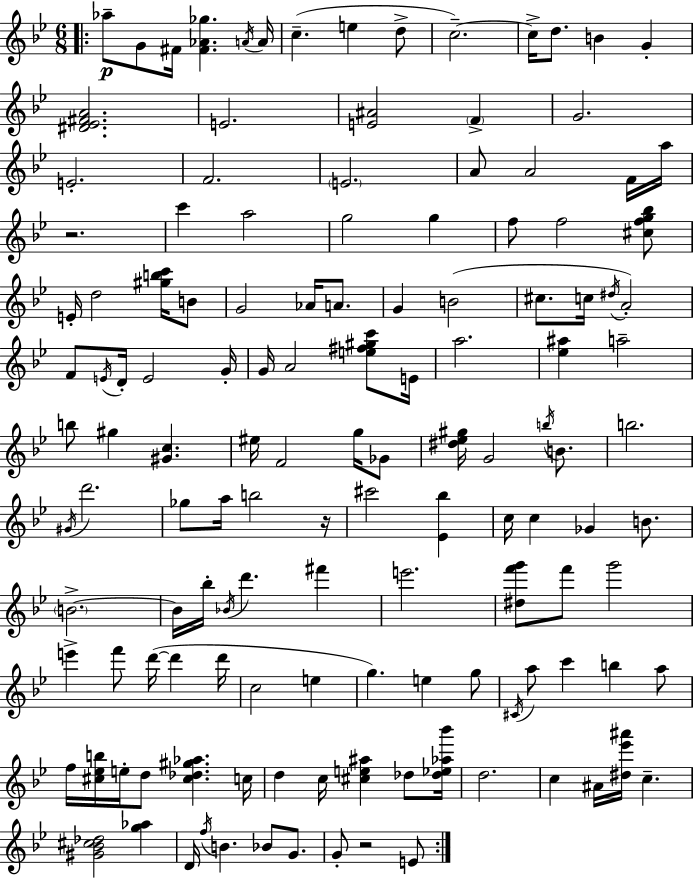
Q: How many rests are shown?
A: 3